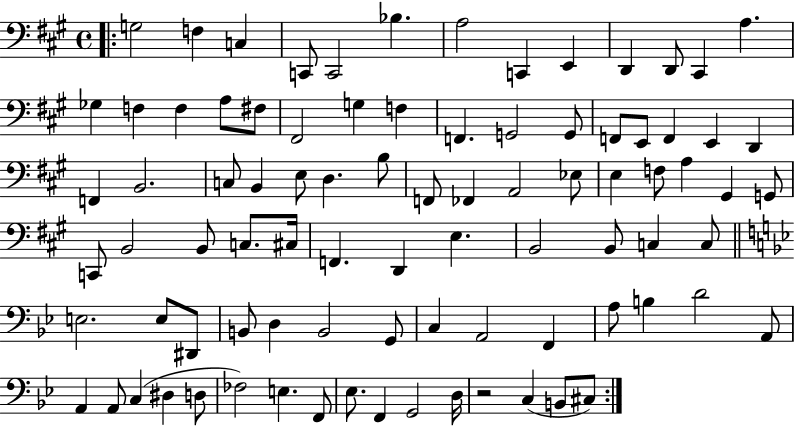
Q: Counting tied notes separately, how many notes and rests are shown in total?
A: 87